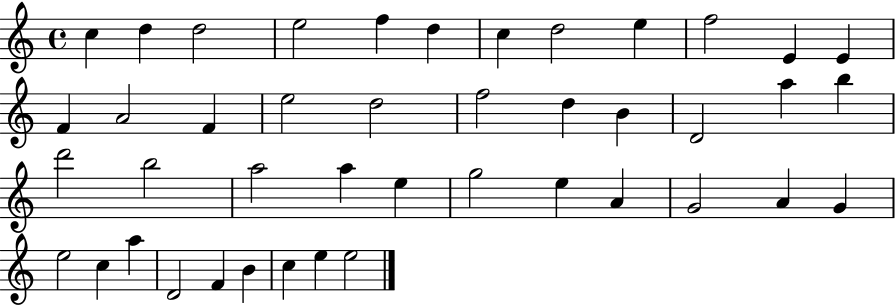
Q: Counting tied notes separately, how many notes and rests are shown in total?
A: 43